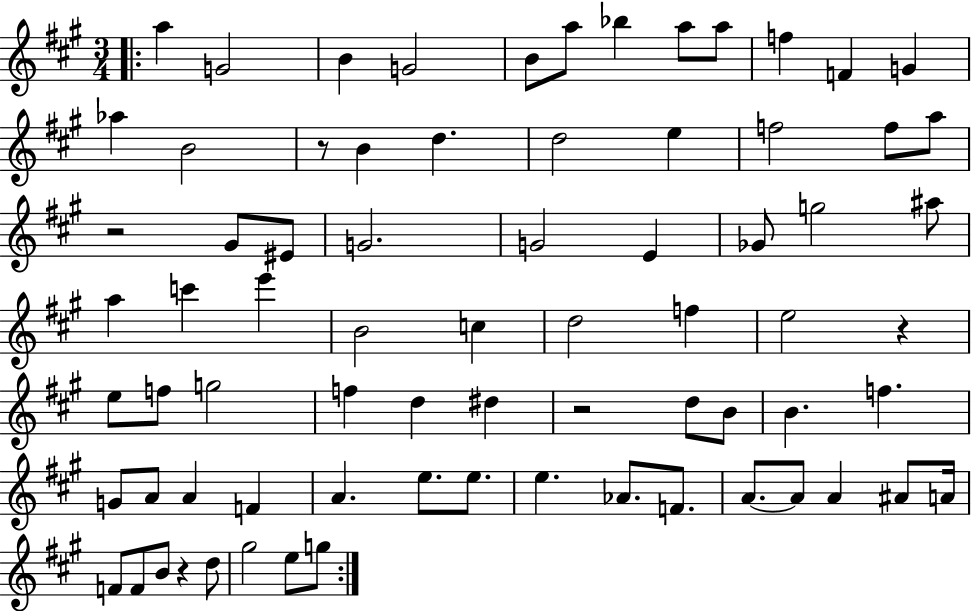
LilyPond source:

{
  \clef treble
  \numericTimeSignature
  \time 3/4
  \key a \major
  \repeat volta 2 { \bar ".|:" a''4 g'2 | b'4 g'2 | b'8 a''8 bes''4 a''8 a''8 | f''4 f'4 g'4 | \break aes''4 b'2 | r8 b'4 d''4. | d''2 e''4 | f''2 f''8 a''8 | \break r2 gis'8 eis'8 | g'2. | g'2 e'4 | ges'8 g''2 ais''8 | \break a''4 c'''4 e'''4 | b'2 c''4 | d''2 f''4 | e''2 r4 | \break e''8 f''8 g''2 | f''4 d''4 dis''4 | r2 d''8 b'8 | b'4. f''4. | \break g'8 a'8 a'4 f'4 | a'4. e''8. e''8. | e''4. aes'8. f'8. | a'8.~ a'8 a'4 ais'8 a'16 | \break f'8 f'8 b'8 r4 d''8 | gis''2 e''8 g''8 | }
}